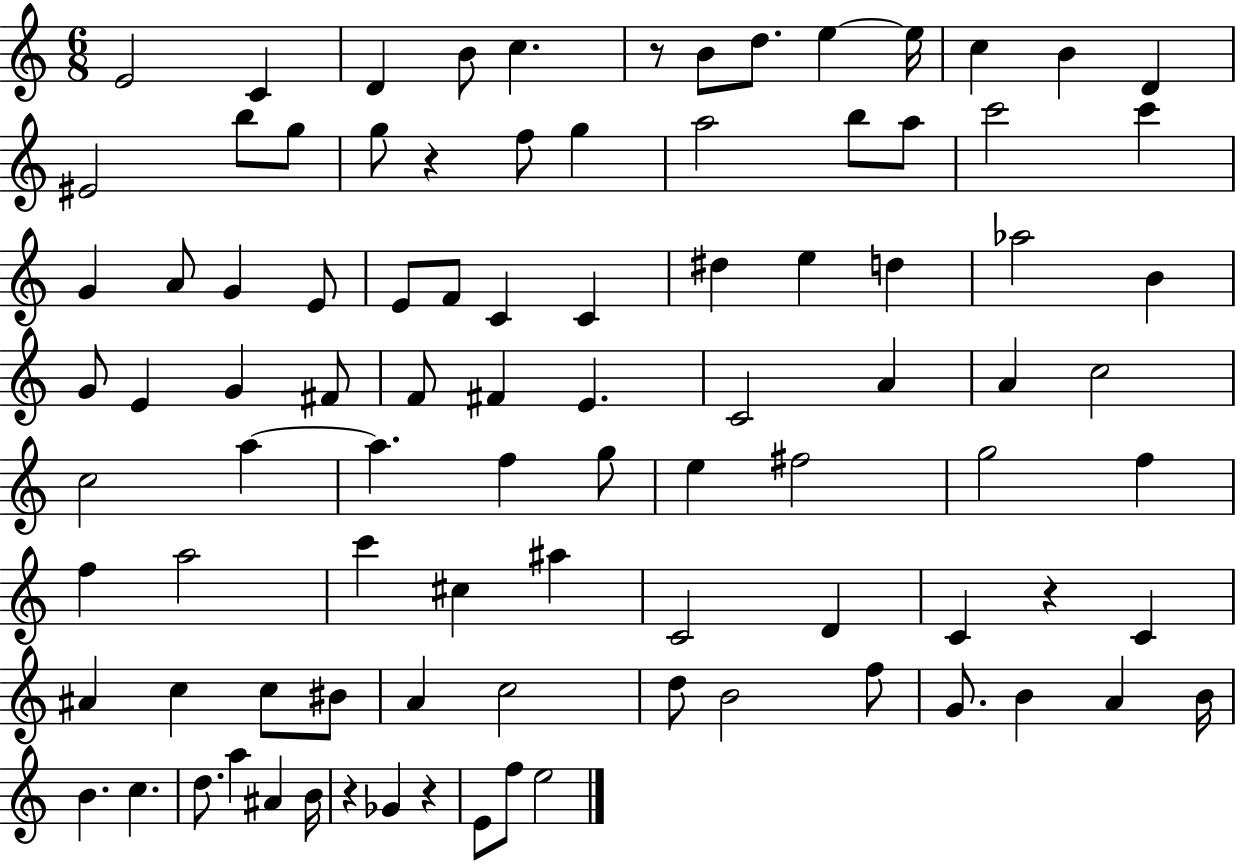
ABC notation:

X:1
T:
M:6/8
L:1/8
K:C
E4 C2 | D2 B c3 | z B d3/2 e2- e/2 | c2 B2 D2 |
^E4 b g | g z2 f g2 | a4 b a | c'4 c'2 |
G2 A G2 E | E F C2 C2 | ^d2 e2 =d2 | _a4 B2 |
G E2 G2 ^F | F ^F2 E3 | C4 A2 | A2 c4 |
c4 a2- | a3 f2 g | e2 ^f4 | g4 f2 |
f2 a4 | c'2 ^c2 ^a2 | C4 D2 | C2 z2 C2 |
^A2 c2 c ^B | A2 c4 | d B4 f | G3/2 B2 A2 B/2 |
B3 c3 | d3/2 a2 ^A2 B/2 | z2 _G2 z2 | E f e4 |]